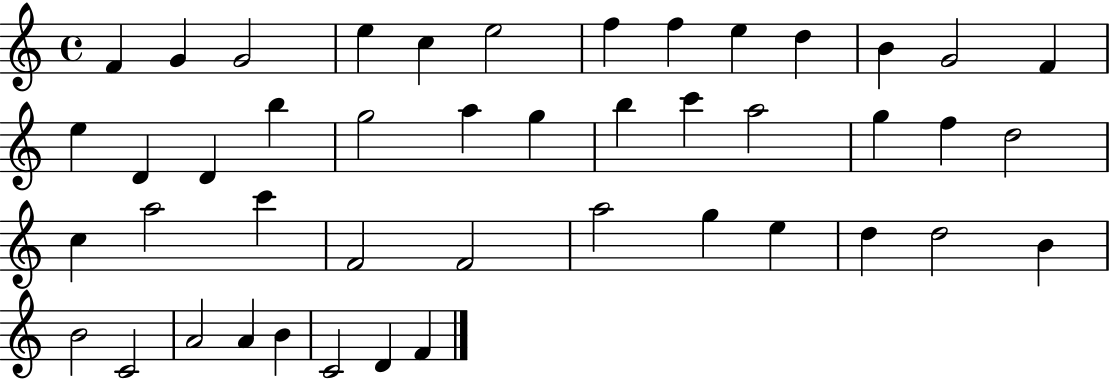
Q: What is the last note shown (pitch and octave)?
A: F4